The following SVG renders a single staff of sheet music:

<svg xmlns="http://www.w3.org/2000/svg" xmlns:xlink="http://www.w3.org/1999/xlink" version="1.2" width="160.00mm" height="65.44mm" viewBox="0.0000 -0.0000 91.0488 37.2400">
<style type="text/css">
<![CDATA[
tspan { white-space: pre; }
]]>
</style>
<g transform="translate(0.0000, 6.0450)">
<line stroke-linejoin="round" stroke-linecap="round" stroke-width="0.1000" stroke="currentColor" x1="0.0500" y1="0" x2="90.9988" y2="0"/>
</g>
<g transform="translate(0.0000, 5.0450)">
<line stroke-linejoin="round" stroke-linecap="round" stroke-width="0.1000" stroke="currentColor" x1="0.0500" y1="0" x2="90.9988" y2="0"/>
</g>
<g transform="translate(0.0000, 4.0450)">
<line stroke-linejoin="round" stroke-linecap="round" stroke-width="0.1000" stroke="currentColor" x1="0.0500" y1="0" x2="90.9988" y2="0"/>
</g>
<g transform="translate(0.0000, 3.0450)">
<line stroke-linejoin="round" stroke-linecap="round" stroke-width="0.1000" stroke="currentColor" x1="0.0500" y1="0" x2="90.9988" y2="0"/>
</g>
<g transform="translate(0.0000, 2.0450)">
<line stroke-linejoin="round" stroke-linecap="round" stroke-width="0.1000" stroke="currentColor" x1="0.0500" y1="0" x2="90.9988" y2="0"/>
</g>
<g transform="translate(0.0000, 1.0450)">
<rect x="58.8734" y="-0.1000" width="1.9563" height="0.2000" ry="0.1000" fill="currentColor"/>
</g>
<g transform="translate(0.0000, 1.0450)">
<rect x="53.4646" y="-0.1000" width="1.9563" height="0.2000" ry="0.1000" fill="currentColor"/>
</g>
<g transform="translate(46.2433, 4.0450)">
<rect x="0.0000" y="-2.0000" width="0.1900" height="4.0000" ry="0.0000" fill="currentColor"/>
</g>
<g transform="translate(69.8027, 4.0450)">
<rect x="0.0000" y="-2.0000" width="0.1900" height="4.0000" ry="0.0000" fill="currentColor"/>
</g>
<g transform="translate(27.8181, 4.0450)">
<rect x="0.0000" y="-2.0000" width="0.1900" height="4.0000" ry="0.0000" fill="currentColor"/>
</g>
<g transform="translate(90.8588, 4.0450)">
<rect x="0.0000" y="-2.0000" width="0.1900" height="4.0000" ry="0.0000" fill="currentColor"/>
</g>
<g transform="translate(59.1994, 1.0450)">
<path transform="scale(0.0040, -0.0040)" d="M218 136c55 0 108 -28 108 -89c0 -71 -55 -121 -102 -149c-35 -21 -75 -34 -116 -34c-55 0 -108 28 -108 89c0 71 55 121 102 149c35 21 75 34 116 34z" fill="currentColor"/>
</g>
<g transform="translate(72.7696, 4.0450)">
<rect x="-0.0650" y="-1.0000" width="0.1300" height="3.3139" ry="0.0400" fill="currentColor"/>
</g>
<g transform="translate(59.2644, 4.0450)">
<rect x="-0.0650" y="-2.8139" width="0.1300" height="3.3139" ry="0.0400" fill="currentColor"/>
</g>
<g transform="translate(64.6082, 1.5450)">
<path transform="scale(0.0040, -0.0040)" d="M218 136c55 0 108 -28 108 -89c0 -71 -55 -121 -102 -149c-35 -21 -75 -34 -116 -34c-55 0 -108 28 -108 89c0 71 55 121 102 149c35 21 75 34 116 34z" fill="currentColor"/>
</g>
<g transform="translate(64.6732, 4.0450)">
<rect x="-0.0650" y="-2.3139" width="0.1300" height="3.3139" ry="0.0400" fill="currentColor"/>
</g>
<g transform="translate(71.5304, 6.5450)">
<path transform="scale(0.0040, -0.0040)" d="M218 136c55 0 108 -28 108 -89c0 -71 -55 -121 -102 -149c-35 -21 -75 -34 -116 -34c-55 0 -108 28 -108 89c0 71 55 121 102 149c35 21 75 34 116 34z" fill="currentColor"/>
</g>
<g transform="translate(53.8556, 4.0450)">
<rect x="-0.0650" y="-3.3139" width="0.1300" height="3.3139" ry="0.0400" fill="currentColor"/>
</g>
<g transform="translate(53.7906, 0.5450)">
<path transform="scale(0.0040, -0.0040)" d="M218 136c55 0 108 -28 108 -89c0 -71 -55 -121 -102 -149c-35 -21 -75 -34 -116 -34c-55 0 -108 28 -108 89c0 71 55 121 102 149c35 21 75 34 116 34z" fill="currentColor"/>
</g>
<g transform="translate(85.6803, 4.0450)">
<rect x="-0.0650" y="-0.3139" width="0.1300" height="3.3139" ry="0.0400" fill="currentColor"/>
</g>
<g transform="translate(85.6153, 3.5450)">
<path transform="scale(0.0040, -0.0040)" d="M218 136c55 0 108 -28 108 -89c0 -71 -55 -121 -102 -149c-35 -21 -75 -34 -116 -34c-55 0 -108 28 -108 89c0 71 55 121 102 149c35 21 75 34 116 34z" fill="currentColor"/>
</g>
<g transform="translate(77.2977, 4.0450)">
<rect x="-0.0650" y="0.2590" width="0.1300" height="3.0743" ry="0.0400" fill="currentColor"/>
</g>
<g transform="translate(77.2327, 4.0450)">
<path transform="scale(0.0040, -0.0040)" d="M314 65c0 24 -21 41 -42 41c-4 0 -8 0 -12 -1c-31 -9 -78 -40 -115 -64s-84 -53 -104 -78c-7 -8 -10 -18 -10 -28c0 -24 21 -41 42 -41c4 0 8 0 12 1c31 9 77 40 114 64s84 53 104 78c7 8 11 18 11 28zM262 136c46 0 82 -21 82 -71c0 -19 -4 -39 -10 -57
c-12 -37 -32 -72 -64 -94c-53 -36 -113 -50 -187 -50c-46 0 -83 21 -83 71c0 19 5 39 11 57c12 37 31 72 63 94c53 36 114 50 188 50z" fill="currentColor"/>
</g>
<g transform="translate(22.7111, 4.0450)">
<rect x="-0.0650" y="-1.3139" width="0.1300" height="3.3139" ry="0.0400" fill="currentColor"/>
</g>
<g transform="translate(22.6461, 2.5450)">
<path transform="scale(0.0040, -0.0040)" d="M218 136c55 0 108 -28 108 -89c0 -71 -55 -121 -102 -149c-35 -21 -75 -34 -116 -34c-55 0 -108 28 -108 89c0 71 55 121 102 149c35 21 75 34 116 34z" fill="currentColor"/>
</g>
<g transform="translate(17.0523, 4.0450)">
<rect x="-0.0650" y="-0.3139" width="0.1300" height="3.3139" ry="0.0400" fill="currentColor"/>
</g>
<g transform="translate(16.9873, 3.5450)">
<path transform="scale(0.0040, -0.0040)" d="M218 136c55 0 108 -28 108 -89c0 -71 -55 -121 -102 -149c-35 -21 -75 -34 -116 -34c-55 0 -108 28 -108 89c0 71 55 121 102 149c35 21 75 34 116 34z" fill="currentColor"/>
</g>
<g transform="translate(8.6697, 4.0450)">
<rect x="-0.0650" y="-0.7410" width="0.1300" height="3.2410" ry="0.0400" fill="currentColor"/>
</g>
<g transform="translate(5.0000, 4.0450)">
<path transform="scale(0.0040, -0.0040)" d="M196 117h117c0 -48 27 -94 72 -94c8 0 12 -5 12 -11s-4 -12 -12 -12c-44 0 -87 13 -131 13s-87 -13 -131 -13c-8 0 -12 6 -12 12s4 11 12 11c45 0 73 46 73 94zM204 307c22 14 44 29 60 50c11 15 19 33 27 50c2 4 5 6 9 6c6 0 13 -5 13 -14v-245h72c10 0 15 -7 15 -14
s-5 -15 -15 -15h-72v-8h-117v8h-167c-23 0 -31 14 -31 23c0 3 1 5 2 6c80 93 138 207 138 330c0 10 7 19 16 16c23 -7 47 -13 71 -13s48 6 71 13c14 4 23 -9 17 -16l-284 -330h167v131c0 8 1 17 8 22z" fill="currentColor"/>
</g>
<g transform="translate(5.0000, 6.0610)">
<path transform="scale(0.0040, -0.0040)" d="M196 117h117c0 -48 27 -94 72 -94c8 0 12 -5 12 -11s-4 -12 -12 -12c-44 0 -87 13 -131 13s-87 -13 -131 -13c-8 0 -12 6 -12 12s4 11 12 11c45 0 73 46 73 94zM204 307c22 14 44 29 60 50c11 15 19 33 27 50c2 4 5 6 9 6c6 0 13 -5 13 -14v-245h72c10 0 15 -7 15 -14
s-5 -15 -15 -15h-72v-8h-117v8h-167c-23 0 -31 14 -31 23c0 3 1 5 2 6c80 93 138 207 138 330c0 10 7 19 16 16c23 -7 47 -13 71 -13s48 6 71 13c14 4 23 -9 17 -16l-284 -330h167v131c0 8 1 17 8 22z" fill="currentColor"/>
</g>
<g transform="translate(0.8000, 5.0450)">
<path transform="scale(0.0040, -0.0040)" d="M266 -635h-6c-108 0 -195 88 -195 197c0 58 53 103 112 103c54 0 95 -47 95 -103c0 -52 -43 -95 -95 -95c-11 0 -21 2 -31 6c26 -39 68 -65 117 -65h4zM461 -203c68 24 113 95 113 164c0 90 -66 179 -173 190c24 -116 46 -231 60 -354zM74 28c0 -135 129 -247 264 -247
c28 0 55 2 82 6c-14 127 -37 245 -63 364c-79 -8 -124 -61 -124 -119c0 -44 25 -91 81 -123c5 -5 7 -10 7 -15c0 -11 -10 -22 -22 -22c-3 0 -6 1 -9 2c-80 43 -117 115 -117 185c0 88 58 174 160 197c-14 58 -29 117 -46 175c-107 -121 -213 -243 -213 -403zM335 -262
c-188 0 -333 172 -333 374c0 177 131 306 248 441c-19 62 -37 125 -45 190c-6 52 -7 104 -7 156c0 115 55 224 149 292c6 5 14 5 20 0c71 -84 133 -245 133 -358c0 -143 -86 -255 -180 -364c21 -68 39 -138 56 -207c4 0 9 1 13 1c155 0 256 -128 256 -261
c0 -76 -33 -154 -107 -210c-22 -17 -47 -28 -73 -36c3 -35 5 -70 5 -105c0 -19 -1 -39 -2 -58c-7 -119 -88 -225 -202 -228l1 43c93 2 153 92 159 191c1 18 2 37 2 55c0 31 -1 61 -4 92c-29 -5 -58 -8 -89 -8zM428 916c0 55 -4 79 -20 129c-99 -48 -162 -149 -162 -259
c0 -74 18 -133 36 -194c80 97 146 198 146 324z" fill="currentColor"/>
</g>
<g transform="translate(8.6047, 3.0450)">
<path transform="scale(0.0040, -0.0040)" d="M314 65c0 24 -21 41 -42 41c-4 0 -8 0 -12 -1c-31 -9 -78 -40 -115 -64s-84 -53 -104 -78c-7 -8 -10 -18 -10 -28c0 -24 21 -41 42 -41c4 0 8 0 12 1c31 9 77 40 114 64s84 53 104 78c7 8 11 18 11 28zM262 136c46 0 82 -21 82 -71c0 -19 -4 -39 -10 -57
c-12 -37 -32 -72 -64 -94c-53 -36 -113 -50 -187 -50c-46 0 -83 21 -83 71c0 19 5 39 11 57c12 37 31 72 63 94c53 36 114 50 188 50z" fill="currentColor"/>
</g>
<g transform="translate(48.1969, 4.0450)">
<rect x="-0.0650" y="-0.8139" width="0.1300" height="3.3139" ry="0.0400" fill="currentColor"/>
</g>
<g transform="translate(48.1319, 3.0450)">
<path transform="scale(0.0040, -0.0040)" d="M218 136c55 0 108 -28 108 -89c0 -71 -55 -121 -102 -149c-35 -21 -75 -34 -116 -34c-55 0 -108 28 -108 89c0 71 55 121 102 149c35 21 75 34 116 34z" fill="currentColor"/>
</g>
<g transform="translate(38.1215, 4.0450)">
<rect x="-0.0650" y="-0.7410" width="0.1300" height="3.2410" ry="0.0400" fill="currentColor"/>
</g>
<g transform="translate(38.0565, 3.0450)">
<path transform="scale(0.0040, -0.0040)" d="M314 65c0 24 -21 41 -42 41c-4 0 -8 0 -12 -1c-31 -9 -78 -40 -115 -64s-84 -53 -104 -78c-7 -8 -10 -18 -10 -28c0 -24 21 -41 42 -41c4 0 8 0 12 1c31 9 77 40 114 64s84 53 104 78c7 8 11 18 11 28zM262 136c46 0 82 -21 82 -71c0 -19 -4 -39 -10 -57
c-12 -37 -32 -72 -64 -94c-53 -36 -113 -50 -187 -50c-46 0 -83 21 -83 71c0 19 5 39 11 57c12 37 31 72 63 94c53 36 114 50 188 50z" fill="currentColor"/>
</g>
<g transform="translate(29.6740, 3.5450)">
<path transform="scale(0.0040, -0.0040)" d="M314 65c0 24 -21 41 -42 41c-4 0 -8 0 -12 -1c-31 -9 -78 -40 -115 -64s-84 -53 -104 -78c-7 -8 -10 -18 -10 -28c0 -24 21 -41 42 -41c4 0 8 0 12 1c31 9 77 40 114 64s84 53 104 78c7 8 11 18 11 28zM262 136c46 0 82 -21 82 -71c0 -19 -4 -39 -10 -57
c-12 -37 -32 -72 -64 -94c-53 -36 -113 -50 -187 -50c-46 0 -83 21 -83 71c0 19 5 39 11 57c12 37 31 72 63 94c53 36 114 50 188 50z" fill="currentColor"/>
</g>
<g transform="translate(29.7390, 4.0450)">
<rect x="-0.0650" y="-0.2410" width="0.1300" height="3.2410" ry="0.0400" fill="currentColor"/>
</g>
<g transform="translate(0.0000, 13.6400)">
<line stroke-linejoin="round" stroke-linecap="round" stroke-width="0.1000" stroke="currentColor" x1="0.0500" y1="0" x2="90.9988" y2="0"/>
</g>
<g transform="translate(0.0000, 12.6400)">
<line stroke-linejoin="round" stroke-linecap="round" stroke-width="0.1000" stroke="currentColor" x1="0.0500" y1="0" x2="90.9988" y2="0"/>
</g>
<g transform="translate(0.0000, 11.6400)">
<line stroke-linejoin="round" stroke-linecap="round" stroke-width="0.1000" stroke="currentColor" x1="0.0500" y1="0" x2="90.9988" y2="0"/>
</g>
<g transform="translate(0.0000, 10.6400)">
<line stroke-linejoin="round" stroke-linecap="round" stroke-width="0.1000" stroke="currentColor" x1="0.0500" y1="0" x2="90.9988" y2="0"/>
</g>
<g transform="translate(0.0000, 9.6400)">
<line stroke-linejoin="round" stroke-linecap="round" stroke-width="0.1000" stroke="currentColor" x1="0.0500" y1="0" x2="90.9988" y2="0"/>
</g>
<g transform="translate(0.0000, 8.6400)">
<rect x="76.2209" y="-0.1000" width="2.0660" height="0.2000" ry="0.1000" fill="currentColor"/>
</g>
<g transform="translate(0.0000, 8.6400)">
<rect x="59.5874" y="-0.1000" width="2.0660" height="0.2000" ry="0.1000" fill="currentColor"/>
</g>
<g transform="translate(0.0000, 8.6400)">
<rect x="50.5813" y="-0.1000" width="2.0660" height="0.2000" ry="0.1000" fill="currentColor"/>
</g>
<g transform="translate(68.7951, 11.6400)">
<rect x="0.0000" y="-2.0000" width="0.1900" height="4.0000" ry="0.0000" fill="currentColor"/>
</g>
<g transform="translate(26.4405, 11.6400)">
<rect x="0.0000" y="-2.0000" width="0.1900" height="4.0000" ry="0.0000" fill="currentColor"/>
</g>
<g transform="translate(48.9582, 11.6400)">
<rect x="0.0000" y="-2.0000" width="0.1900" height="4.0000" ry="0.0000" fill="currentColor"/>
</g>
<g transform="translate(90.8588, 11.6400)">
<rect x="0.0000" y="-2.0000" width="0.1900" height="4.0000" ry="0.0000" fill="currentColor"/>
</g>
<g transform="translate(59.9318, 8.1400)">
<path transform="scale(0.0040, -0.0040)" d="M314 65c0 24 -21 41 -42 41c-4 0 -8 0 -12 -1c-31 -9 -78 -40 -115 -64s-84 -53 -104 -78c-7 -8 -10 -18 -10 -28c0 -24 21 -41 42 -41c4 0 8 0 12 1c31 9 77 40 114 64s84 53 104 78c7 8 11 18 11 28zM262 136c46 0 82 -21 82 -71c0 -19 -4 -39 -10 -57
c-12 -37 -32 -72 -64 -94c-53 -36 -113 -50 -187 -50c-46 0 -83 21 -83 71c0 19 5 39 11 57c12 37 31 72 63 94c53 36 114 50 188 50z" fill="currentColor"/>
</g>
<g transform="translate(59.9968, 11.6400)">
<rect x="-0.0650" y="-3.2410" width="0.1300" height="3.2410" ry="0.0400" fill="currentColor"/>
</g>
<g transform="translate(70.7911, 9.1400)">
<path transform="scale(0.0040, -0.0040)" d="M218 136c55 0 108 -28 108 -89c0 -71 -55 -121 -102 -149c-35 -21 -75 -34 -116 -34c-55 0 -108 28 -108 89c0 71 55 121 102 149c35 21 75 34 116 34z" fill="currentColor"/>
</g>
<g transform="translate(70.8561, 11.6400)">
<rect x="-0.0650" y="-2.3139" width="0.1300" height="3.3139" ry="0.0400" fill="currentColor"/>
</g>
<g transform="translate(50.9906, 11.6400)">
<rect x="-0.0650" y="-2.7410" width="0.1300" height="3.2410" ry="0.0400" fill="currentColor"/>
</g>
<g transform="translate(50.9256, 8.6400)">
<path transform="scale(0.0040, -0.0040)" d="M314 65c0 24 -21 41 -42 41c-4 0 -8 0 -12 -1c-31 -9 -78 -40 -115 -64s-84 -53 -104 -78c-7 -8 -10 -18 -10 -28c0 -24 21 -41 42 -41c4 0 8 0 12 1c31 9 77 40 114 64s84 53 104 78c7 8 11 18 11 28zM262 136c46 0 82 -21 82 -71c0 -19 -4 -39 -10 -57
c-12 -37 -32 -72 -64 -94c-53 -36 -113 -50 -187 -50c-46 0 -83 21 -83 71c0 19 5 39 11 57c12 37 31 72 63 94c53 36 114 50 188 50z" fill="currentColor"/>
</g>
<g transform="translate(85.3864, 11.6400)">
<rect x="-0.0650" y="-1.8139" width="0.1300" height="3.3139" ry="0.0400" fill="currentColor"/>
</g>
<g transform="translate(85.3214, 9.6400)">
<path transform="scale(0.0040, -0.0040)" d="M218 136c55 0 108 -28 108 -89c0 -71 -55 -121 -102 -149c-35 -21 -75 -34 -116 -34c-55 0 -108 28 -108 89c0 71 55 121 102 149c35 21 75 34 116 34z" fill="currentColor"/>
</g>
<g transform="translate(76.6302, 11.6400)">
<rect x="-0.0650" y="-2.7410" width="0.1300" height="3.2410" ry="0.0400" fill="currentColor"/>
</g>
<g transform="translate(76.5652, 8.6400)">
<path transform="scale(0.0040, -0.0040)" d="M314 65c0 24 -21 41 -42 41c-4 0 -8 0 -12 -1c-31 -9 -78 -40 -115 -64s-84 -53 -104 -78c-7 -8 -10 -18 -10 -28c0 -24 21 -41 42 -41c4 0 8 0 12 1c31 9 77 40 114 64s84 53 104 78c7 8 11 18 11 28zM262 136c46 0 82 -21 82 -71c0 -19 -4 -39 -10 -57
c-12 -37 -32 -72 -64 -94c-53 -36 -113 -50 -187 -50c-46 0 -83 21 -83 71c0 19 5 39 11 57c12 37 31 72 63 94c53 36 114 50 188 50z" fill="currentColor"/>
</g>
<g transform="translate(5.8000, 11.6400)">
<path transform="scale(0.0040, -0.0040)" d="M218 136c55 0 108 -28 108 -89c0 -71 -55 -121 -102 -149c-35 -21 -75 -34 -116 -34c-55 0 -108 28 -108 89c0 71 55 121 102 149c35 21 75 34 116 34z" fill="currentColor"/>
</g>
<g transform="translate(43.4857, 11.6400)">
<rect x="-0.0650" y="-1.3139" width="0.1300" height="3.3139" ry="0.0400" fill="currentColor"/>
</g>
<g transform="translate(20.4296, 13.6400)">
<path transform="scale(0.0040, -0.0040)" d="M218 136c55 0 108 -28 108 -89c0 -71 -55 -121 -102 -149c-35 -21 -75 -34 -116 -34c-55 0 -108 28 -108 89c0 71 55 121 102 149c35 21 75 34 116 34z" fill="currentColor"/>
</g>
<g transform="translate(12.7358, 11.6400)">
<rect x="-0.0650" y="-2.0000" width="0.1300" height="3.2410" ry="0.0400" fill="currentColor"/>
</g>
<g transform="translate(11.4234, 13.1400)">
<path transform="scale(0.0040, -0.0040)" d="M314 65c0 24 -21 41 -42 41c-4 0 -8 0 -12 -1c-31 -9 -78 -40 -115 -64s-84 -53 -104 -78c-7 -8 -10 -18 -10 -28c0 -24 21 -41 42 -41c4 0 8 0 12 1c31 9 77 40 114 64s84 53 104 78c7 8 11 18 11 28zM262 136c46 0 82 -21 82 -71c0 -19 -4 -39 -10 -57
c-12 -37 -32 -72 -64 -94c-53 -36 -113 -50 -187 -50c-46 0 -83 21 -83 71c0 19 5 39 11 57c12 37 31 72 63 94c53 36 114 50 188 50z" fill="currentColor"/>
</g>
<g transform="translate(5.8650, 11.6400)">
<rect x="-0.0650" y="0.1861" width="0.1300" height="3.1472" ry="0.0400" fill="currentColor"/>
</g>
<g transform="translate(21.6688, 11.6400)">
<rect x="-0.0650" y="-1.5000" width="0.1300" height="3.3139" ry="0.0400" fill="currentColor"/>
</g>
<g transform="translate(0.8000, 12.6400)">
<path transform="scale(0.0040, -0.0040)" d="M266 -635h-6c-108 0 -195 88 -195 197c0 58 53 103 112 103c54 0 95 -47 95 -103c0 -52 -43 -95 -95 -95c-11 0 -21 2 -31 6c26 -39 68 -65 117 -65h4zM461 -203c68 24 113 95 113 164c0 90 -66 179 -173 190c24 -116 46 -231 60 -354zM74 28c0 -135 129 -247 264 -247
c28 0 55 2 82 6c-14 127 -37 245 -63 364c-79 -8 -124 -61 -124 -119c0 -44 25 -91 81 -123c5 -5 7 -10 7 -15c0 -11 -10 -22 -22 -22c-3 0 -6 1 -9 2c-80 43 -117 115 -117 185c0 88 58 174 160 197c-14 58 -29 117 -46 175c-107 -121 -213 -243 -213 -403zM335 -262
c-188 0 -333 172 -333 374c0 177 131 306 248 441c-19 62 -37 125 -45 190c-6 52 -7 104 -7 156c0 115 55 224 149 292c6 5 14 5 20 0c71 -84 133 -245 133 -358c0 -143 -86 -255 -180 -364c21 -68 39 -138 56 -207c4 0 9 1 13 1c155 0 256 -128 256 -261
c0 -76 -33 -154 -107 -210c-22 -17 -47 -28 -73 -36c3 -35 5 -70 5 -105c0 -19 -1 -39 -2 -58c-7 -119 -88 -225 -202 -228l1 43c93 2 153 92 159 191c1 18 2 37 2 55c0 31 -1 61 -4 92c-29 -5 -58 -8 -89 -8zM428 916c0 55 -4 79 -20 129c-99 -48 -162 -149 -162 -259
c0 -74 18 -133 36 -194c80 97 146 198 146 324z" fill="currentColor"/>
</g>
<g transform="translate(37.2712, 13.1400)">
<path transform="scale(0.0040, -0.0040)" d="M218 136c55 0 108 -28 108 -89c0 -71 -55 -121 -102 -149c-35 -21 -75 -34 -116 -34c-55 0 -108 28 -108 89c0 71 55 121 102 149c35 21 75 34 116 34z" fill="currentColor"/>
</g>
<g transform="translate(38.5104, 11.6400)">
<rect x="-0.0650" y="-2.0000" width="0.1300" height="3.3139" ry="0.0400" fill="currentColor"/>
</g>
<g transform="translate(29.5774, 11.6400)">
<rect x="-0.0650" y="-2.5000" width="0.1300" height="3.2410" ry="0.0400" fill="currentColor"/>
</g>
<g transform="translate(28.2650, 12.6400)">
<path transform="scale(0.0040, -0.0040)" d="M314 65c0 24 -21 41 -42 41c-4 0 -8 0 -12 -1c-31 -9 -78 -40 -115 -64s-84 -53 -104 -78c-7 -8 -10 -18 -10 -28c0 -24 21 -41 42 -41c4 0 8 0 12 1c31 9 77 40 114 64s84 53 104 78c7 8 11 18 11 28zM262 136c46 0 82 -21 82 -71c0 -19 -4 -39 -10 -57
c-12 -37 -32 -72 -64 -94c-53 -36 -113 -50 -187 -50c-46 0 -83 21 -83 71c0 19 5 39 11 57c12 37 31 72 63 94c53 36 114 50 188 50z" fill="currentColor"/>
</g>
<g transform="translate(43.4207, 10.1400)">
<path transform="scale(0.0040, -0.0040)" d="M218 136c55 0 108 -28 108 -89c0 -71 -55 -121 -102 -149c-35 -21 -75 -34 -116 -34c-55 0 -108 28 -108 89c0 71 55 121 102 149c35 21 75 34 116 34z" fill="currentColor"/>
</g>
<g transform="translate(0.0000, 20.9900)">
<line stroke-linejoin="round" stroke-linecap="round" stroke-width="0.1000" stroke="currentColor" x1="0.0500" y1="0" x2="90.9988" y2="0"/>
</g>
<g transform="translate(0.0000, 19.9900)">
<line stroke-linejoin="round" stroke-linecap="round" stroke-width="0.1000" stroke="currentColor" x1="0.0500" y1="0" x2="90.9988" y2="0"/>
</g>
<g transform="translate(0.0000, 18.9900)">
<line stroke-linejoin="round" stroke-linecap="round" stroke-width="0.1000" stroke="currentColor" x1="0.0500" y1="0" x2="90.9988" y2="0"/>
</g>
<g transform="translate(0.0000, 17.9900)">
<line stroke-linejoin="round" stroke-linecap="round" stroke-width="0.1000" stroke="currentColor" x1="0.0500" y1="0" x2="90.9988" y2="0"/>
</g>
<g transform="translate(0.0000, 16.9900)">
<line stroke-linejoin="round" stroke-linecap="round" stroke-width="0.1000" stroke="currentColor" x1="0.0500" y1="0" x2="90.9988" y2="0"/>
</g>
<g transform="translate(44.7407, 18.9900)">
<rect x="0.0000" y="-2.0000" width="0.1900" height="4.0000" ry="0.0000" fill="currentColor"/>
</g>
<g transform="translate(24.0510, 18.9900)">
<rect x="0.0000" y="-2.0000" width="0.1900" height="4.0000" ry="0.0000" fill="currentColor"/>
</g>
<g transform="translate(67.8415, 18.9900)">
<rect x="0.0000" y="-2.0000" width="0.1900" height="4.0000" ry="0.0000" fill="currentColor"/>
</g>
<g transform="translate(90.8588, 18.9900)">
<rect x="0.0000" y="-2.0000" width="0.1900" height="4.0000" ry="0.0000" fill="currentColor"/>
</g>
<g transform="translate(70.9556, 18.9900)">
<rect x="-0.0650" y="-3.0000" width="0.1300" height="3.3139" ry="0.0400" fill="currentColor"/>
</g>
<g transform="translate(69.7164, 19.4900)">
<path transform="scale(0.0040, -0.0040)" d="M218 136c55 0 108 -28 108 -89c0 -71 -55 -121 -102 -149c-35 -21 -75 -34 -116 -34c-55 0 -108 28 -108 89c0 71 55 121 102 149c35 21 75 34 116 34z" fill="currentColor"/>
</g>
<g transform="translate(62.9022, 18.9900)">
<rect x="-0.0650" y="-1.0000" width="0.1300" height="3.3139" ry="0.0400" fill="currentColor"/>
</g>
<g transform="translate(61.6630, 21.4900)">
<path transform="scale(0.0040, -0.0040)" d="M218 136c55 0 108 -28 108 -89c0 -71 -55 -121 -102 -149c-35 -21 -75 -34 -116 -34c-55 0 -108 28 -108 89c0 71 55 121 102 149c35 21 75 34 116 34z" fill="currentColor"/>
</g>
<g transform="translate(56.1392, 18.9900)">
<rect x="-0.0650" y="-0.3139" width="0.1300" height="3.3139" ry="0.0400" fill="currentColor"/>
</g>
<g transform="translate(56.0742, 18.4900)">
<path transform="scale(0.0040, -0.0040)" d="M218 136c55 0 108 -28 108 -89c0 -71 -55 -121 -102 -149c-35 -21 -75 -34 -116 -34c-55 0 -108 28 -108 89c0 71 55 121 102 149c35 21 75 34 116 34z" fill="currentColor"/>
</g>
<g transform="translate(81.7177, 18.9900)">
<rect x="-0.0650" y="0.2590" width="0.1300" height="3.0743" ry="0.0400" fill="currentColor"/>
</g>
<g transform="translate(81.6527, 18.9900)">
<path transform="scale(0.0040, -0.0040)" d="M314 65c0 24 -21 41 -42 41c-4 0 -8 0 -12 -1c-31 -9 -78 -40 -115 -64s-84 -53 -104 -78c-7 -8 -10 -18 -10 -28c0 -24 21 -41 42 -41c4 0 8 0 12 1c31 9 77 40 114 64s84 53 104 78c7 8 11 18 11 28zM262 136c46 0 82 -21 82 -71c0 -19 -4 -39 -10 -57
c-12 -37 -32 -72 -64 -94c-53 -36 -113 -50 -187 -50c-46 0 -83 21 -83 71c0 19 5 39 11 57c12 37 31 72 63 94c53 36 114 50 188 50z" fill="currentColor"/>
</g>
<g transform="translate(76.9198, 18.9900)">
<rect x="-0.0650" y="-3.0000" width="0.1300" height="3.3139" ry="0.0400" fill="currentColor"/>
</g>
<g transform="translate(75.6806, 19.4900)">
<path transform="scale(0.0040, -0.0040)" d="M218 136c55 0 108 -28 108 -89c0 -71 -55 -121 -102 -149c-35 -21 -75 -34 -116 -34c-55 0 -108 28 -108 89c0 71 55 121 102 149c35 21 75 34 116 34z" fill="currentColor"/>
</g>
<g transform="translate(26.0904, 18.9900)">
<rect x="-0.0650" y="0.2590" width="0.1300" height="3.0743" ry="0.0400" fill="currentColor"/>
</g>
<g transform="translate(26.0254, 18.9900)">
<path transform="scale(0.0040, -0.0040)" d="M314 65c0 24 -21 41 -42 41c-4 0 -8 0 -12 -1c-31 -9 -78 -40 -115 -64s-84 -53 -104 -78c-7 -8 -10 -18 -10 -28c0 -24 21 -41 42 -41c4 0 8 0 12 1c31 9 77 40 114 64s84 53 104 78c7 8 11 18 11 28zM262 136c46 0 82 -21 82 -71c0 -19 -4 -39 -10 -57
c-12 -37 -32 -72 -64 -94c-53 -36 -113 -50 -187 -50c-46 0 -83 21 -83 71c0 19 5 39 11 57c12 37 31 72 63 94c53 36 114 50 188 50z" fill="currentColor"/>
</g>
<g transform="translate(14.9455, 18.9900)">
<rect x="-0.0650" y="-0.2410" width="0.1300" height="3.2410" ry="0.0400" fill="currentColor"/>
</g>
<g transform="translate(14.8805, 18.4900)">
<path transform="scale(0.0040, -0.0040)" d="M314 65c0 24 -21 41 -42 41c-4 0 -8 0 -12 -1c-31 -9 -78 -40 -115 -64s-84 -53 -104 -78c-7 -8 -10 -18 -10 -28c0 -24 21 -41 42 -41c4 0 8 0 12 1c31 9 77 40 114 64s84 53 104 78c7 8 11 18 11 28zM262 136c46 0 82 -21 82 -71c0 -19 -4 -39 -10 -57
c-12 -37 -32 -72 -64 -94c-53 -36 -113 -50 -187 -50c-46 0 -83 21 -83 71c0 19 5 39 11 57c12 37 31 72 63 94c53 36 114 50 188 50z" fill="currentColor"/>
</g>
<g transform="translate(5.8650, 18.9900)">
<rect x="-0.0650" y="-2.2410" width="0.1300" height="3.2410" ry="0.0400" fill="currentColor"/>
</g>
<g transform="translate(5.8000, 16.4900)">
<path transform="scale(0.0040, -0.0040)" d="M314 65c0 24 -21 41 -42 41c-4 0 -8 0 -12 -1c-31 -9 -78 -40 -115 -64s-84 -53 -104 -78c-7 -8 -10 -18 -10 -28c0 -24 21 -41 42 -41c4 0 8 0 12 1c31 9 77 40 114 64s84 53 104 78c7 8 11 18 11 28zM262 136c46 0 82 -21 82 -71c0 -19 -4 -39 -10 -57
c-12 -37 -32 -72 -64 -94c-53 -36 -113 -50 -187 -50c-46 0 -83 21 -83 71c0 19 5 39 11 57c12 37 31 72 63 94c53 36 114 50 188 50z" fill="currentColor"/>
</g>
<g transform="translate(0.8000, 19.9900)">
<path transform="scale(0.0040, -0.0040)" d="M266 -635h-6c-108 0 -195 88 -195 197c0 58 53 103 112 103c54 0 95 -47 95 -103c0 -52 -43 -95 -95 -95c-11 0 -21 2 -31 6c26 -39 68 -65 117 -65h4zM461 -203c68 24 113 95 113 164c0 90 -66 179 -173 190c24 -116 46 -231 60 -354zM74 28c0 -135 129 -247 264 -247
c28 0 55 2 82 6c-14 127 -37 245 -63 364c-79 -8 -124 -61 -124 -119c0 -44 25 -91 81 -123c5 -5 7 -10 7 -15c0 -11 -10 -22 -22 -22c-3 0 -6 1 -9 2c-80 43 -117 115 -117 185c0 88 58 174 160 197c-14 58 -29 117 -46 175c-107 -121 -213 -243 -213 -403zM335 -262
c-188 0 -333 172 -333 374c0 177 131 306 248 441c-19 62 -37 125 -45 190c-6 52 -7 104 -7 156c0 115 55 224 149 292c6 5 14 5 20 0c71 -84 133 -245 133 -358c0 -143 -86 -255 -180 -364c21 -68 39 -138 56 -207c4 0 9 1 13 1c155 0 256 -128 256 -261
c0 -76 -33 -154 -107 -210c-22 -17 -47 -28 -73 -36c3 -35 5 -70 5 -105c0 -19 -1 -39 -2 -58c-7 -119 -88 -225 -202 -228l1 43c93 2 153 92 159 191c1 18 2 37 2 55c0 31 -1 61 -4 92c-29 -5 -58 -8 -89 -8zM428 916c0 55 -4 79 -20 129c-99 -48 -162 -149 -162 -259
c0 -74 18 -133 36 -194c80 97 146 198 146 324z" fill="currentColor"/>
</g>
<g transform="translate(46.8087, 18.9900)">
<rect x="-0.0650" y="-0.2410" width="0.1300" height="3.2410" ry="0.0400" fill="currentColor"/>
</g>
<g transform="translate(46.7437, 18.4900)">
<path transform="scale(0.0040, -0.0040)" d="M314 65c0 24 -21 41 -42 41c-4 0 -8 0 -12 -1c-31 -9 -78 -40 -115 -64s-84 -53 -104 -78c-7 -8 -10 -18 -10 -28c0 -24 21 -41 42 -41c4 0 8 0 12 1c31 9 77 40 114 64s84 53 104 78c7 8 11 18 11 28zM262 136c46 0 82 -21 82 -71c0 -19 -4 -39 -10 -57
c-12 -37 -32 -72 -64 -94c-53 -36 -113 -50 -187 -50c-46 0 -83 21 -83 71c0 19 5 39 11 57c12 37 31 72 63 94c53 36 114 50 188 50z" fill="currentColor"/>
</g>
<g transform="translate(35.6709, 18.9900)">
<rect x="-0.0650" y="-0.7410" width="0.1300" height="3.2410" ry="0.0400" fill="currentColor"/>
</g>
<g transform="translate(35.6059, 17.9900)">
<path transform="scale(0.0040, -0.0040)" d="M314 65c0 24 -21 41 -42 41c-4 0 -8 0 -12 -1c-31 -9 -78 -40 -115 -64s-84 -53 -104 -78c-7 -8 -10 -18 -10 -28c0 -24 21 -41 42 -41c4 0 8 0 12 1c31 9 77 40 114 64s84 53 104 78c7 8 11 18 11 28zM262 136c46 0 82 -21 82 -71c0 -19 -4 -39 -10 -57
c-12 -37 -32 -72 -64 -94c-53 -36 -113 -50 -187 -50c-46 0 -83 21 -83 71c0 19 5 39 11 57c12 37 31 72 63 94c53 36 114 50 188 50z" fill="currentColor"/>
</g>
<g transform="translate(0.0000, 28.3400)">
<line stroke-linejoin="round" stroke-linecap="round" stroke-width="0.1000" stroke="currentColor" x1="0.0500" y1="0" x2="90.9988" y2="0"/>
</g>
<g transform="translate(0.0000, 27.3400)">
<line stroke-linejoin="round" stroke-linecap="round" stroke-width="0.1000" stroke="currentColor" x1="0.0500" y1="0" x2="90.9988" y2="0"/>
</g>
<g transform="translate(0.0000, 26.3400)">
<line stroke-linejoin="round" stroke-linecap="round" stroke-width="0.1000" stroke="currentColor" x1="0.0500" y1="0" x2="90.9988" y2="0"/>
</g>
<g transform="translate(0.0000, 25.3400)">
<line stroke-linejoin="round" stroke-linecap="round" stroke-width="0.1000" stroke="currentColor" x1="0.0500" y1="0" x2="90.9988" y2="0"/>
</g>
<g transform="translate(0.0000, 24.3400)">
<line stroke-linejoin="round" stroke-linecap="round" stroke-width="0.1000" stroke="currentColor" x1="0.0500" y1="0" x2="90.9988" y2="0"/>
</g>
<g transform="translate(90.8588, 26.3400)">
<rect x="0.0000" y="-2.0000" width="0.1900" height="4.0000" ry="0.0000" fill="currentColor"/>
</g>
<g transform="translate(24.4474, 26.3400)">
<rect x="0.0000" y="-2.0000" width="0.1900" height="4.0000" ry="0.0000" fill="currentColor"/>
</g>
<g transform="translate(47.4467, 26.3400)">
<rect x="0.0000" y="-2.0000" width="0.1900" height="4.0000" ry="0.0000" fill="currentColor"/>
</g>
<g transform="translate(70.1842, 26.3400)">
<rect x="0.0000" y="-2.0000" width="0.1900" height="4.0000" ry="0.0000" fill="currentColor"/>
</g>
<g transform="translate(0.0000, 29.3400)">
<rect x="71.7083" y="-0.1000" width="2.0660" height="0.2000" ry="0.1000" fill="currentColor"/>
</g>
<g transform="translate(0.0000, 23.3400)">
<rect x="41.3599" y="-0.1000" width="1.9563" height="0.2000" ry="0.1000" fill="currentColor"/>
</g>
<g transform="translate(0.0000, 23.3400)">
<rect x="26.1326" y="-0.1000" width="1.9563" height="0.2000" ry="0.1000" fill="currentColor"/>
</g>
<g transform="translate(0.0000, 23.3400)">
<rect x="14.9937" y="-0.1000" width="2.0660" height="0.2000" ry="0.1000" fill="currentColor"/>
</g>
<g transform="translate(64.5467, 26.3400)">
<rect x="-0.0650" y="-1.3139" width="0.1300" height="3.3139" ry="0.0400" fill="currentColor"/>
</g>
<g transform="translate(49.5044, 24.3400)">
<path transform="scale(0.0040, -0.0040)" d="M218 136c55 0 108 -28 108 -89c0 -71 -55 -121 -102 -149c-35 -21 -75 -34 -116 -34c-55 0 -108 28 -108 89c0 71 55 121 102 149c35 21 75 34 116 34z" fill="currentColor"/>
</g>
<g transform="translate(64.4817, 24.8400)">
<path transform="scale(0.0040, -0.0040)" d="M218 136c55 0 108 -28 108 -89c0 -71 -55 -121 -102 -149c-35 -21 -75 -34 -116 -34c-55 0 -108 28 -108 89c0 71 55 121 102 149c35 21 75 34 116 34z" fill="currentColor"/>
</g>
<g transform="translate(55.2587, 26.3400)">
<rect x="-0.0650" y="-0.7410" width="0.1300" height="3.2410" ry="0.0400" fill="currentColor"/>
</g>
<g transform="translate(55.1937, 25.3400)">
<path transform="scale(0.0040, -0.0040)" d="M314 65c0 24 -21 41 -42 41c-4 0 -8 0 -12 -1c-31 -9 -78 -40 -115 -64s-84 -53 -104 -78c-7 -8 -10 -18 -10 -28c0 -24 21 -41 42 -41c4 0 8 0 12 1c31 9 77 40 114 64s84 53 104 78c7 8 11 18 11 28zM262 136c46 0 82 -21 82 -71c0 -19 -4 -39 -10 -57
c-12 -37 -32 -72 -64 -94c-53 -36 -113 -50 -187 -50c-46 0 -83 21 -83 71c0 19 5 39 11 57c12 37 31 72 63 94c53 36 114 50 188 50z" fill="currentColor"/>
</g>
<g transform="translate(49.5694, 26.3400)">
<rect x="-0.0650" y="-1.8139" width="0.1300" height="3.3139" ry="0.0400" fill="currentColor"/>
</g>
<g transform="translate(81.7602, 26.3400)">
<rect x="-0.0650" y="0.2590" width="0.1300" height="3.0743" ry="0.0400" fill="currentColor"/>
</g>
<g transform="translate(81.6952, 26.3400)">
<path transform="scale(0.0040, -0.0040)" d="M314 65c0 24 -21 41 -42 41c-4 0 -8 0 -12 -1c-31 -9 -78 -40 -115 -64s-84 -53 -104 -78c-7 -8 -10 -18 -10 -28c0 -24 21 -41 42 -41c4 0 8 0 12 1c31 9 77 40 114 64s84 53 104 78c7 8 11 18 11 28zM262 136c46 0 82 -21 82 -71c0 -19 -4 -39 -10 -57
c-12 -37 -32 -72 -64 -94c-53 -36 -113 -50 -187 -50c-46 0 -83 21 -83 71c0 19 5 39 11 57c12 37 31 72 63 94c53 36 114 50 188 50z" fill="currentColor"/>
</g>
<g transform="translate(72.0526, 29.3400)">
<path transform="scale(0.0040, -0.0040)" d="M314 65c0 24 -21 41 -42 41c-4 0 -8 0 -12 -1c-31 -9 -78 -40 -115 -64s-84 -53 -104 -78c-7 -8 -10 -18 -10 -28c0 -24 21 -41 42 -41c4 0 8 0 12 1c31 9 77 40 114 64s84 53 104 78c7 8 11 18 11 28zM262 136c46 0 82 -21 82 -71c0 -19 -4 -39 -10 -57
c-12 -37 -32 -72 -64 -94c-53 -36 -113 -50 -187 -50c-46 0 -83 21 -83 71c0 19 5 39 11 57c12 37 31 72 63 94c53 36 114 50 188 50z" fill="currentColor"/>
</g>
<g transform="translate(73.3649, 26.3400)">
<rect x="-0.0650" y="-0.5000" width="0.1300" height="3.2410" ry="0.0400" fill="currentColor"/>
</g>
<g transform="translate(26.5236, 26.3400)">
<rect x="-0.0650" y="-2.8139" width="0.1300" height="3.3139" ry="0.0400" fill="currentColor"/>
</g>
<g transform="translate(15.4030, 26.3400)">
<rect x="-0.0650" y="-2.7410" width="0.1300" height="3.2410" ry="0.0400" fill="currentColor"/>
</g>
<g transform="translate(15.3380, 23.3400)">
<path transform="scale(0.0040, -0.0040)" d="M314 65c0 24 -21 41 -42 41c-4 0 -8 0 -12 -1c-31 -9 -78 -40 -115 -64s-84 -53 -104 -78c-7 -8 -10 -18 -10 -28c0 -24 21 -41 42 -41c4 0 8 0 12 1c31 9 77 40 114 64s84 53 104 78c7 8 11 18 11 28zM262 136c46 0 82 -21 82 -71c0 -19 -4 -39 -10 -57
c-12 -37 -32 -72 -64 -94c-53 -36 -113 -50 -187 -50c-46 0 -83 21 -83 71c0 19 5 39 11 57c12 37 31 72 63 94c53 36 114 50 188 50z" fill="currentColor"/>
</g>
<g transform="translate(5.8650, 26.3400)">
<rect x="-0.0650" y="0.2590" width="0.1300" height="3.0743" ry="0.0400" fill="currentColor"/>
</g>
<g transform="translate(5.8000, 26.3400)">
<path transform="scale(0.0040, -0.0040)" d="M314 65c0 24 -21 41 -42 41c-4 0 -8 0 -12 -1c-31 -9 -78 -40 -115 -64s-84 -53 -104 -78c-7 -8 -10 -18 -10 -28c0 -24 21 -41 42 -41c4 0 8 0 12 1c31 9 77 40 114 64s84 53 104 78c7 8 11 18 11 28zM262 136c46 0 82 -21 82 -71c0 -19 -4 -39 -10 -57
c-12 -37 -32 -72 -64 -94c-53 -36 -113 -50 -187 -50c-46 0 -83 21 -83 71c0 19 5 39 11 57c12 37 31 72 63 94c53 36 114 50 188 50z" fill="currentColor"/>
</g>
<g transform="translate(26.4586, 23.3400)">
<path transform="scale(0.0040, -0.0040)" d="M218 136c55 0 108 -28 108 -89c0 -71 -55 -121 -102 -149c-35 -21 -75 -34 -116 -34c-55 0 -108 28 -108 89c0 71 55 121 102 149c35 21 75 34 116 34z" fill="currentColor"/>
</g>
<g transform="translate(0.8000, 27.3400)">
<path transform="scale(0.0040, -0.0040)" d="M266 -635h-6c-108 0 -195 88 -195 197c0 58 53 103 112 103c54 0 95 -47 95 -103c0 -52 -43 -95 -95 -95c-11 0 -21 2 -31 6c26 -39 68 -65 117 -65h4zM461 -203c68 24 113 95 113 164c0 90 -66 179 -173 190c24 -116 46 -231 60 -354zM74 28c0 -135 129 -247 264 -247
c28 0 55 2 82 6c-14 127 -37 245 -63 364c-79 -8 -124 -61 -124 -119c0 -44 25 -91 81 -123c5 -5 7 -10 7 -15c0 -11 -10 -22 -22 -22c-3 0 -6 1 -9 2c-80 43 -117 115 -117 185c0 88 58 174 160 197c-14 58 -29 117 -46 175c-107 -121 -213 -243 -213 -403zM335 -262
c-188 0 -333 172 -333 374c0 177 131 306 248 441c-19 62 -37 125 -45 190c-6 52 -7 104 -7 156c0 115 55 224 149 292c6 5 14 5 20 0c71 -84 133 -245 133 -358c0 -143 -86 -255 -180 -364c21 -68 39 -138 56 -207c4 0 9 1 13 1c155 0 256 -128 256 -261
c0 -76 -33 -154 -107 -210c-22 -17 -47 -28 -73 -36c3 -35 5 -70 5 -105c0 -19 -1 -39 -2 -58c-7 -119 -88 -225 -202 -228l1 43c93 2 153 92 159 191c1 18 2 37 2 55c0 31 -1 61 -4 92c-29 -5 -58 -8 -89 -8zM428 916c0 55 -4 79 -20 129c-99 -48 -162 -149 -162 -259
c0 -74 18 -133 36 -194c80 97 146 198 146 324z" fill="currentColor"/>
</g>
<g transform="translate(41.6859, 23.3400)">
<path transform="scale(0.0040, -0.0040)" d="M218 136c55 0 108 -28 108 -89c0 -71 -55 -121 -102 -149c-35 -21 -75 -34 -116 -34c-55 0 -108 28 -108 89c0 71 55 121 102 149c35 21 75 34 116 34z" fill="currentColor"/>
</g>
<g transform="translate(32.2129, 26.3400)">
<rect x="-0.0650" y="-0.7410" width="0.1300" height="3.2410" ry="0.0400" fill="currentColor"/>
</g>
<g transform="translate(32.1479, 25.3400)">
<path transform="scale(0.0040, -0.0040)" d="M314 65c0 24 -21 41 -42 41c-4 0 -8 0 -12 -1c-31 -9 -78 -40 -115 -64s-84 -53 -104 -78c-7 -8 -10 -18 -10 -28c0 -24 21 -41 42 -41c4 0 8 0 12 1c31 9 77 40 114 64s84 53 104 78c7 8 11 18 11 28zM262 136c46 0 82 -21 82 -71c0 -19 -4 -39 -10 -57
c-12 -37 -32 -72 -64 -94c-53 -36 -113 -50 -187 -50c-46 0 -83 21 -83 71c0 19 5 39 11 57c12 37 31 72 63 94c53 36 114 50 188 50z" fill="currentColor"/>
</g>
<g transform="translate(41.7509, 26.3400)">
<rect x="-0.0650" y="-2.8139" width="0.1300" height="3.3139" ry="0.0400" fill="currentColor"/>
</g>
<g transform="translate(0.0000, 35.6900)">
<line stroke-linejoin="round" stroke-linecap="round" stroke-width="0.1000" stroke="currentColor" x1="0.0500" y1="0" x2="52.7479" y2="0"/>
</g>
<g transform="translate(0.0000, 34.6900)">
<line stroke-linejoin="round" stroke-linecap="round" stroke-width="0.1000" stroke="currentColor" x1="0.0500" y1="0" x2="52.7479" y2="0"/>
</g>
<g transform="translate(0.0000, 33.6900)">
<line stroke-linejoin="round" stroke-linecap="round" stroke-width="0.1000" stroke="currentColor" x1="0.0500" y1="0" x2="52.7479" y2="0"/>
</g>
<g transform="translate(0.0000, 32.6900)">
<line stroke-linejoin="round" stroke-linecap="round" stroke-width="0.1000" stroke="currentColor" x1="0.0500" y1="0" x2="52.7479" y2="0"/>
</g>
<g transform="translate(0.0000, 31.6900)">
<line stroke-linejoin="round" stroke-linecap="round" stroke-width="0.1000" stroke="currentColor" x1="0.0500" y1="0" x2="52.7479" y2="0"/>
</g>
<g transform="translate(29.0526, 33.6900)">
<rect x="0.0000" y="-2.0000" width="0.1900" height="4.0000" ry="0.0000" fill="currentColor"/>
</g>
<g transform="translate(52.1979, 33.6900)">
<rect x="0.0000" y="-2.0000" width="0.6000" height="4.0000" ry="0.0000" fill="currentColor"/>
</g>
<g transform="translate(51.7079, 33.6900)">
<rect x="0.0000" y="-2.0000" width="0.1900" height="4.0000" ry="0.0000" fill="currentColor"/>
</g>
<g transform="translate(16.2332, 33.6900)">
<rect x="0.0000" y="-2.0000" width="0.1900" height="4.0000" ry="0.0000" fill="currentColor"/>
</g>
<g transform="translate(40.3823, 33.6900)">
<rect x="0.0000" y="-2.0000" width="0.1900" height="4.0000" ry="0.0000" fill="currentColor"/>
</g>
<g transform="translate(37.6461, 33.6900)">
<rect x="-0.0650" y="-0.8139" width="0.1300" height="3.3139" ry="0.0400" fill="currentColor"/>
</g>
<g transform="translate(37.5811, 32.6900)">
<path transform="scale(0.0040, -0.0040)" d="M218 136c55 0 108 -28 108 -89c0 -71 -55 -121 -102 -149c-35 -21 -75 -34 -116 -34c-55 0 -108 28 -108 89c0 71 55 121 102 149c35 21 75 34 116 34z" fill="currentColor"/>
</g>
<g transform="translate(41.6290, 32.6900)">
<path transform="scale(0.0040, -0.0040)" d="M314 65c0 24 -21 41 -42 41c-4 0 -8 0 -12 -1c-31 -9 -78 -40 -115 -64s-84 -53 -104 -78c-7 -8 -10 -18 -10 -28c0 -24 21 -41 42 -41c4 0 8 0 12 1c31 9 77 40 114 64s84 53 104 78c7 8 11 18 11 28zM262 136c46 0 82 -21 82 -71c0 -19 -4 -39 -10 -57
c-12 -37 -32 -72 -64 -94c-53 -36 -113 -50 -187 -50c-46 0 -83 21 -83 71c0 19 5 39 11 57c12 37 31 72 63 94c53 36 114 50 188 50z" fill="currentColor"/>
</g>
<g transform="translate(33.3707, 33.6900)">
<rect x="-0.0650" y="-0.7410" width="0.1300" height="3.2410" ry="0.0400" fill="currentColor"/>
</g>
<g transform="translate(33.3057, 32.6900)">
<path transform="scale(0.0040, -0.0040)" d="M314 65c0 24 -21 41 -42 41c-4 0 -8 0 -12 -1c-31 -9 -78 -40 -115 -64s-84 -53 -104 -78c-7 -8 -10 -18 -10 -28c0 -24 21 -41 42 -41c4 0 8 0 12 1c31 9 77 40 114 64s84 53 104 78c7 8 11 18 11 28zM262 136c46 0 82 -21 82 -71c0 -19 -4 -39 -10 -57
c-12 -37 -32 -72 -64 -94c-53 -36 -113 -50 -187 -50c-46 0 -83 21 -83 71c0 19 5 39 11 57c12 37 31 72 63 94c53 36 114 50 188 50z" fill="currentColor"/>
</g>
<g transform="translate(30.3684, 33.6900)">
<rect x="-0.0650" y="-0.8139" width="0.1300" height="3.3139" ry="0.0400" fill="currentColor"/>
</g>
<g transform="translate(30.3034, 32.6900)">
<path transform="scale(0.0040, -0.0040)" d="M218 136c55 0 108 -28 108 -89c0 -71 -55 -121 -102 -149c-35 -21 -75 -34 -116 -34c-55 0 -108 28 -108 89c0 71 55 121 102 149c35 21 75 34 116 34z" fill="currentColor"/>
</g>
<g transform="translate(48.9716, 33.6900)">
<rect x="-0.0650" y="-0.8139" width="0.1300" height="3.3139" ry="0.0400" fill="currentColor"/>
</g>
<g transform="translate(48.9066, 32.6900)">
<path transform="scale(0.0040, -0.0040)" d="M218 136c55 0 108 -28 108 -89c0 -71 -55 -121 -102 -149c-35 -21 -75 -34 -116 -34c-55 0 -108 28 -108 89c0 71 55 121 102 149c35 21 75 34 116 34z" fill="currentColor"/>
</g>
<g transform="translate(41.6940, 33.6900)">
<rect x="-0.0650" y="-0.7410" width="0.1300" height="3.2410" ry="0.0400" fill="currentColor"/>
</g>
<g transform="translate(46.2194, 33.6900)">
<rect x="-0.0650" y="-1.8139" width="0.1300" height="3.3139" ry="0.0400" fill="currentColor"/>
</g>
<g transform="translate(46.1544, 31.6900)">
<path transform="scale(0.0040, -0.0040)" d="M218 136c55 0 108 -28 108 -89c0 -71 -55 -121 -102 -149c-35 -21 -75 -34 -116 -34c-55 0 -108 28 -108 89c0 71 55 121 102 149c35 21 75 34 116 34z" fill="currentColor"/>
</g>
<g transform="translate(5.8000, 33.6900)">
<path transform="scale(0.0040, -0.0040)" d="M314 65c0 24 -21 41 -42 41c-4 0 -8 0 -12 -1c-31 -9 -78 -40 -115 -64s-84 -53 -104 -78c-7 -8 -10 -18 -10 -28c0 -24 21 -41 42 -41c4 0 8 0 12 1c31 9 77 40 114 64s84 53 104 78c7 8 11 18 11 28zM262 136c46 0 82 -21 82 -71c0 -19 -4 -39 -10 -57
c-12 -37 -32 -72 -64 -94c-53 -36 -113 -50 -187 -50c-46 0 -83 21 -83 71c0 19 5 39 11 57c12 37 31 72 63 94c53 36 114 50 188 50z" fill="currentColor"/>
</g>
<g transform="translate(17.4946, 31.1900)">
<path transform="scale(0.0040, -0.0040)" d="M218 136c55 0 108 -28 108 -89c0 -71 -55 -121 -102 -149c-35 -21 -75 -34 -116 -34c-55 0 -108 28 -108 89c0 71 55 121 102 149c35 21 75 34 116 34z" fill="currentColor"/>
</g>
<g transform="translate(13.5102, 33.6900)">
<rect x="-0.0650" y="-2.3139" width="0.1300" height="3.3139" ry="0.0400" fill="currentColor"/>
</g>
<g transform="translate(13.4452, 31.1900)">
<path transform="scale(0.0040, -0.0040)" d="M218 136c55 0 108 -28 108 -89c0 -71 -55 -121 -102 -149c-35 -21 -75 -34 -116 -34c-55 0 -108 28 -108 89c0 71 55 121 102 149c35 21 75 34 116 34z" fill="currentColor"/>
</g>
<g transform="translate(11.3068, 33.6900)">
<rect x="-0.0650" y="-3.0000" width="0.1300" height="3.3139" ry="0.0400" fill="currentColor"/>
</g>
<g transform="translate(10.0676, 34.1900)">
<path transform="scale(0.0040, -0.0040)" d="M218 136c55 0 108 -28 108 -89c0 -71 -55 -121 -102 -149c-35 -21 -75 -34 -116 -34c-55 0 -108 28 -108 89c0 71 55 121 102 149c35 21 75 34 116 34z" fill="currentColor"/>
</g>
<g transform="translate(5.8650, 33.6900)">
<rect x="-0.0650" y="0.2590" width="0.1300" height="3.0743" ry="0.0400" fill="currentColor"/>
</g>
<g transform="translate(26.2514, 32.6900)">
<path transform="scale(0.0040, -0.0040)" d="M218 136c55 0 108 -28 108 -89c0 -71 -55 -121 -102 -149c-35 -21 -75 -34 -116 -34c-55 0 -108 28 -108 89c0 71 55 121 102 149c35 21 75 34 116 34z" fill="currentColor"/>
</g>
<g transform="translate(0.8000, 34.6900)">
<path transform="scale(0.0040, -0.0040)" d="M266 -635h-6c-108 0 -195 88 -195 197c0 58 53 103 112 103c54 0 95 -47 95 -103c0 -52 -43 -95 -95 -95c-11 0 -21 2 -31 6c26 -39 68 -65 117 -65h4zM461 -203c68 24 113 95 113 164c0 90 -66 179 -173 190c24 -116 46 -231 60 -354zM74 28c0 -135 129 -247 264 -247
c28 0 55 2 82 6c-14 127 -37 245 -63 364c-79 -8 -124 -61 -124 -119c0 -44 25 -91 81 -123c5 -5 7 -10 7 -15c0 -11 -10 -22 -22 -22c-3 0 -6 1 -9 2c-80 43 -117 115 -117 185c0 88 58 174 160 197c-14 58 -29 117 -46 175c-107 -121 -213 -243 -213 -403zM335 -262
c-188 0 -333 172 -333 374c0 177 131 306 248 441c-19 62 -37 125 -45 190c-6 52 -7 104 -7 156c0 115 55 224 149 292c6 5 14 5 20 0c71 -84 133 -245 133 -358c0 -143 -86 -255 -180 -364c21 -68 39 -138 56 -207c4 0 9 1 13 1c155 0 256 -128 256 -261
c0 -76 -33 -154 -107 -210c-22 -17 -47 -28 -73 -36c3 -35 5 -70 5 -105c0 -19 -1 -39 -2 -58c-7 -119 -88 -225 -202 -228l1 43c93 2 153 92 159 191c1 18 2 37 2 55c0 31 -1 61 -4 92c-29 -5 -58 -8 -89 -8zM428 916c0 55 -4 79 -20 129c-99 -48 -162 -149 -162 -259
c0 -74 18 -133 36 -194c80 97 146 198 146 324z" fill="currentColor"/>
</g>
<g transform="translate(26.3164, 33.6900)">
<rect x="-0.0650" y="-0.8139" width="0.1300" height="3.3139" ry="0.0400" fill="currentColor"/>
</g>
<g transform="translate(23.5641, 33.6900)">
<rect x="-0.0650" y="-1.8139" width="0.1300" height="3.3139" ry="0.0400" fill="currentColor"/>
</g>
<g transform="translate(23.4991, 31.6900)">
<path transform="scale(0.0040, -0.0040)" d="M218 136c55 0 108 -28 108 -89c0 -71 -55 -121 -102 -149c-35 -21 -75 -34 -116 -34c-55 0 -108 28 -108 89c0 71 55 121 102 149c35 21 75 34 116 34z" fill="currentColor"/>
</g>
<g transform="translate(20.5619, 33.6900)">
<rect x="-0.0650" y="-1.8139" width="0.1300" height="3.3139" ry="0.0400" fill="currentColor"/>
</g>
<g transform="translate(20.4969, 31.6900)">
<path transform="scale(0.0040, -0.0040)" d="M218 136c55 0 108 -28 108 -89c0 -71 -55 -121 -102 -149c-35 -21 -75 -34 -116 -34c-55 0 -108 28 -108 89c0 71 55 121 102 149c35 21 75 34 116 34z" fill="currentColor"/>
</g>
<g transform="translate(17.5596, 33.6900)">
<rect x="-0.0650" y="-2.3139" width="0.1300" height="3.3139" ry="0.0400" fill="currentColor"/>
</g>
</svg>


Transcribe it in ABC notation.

X:1
T:
M:4/4
L:1/8
K:C
d4 c2 e2 | c4 d4 | d2 b2 a2 g2 | D2 B4 c2 |
B2 F4 E2 | G4 F2 e2 | a4 b4 | g2 a4 f2 |
g4 c4 | B4 d4 | c4 c2 D2 | A2 A2 B4 |
B4 a4 | a2 d4 a2 | f2 d4 e2 | C4 B4 |
B4 A2 g2 | g2 f2 f2 d2 | d2 d4 d2 | d4 f2 d2 |]